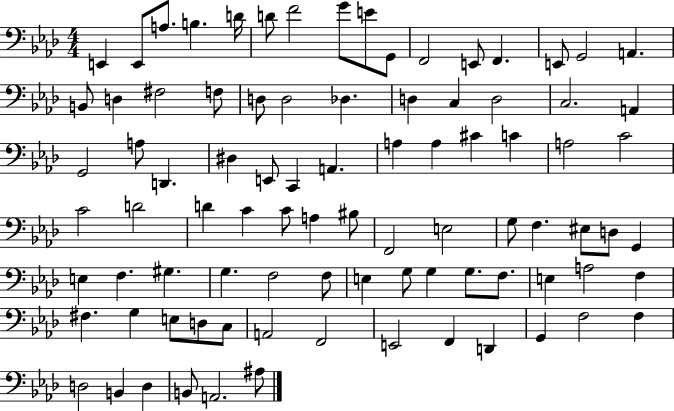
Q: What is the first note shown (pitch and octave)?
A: E2